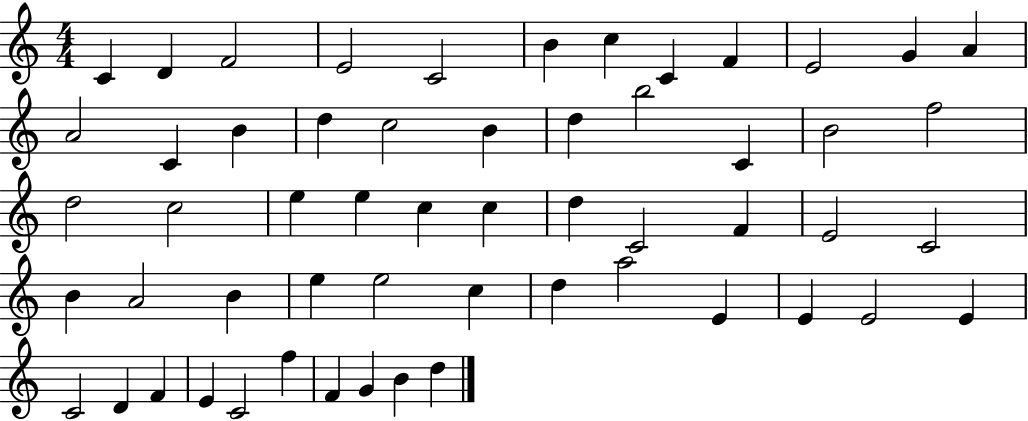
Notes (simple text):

C4/q D4/q F4/h E4/h C4/h B4/q C5/q C4/q F4/q E4/h G4/q A4/q A4/h C4/q B4/q D5/q C5/h B4/q D5/q B5/h C4/q B4/h F5/h D5/h C5/h E5/q E5/q C5/q C5/q D5/q C4/h F4/q E4/h C4/h B4/q A4/h B4/q E5/q E5/h C5/q D5/q A5/h E4/q E4/q E4/h E4/q C4/h D4/q F4/q E4/q C4/h F5/q F4/q G4/q B4/q D5/q